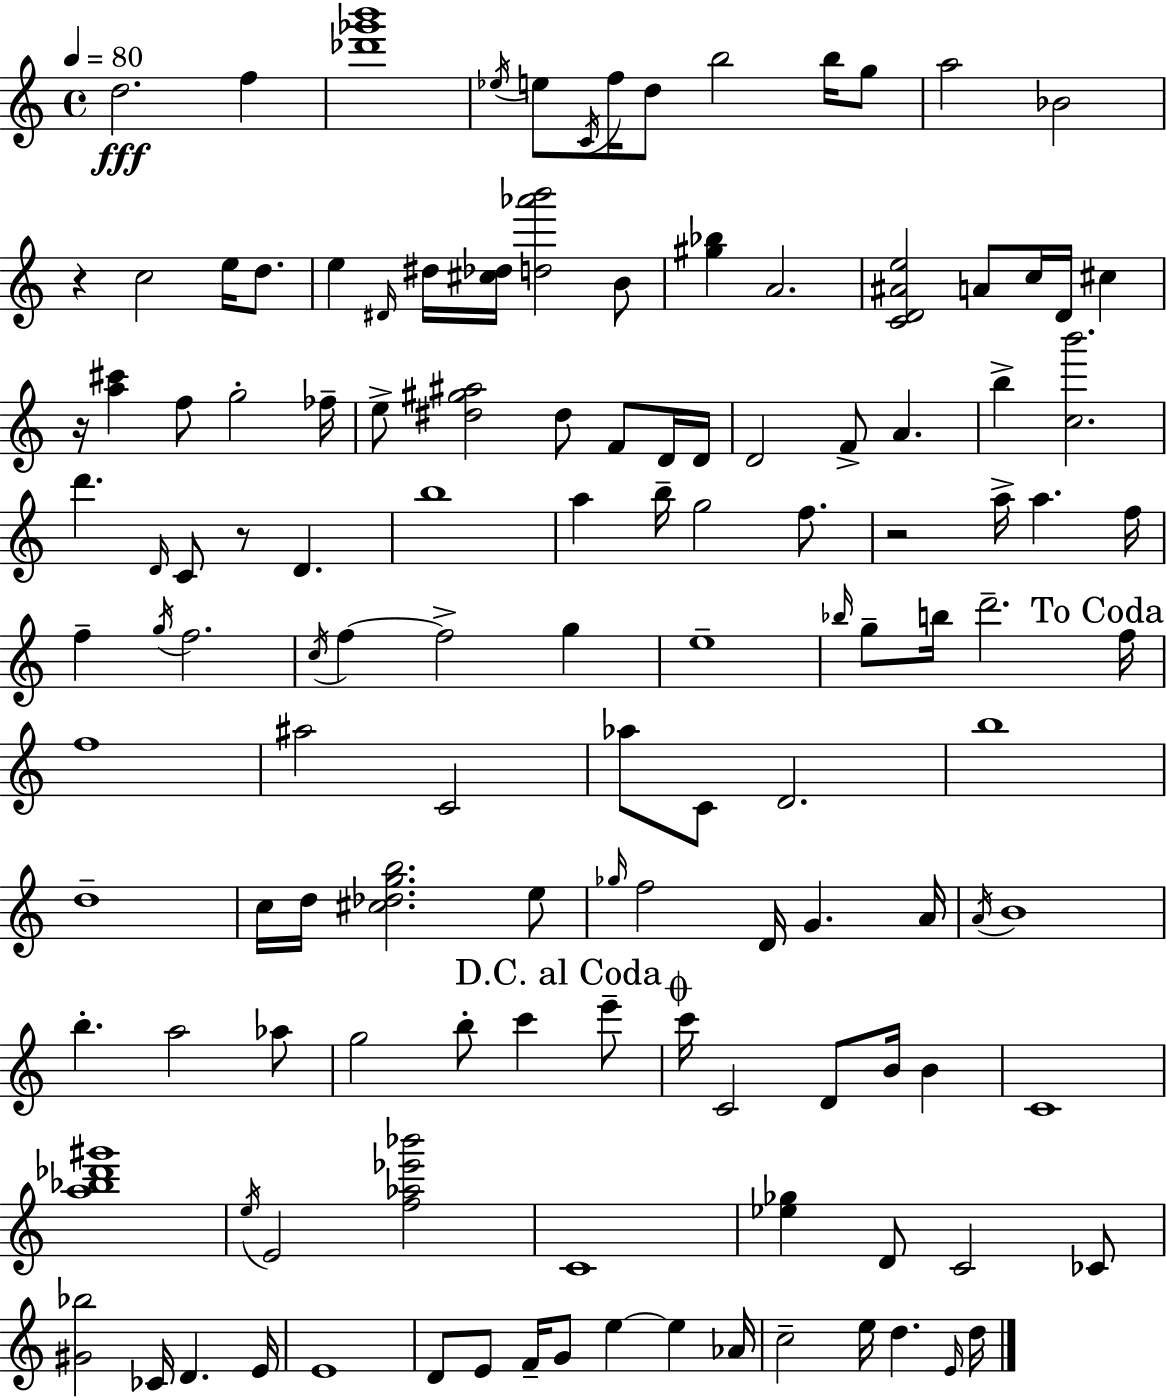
{
  \clef treble
  \time 4/4
  \defaultTimeSignature
  \key c \major
  \tempo 4 = 80
  d''2.\fff f''4 | <des''' ges''' b'''>1 | \acciaccatura { ees''16 } e''8 \acciaccatura { c'16 } f''16 d''8 b''2 b''16 g''8 | a''2 bes'2 | \break r4 c''2 e''16 d''8. | e''4 \grace { dis'16 } dis''16 <cis'' des''>16 <d'' aes''' b'''>2 b'8 | <gis'' bes''>4 a'2. | <c' d' ais' e''>2 a'8 c''16 d'16 cis''4 | \break r16 <a'' cis'''>4 f''8 g''2-. fes''16-- | e''8-> <dis'' gis'' ais''>2 dis''8 f'8 d'16 d'16 | d'2 f'8-> a'4. | b''4-> <c'' b'''>2. | \break d'''4. \grace { d'16 } c'8 r8 d'4. | b''1 | a''4 b''16-- g''2 f''8. | r2 a''16-> a''4. f''16 | \break f''4-- \acciaccatura { g''16 } f''2. | \acciaccatura { c''16 } f''4~ f''2-> g''4 | e''1-- | \grace { bes''16 } g''8-- b''16 d'''2.-- f''16 | \break \once \override Score.RehearsalMark.break-visibility = #begin-of-line-invisible \once \override Score.RehearsalMark.self-alignment-X = #RIGHT \mark "To Coda" f''1 | ais''2 c'2 | aes''8 c'8 d'2. | b''1 | \break d''1-- | c''16 d''16 <cis'' des'' g'' b''>2. e''8 | \grace { ges''16 } f''2 d'16 g'4. a'16 | \acciaccatura { a'16 } b'1 | \break b''4.-. a''2 aes''8 | g''2 b''8-. c'''4 e'''8-- | \once \override Score.RehearsalMark.break-visibility = #begin-of-line-invisible \once \override Score.RehearsalMark.self-alignment-X = #RIGHT \mark "D.C. al Coda" <>^\markup { \musicglyph "scripts.coda" } c'''16 c'2 d'8 b'16 b'4 | c'1 | \break <a'' bes'' des''' gis'''>1 | \acciaccatura { e''16 } e'2 <f'' aes'' ees''' bes'''>2 | c'1 | <ees'' ges''>4 d'8 c'2 ces'8 | \break <gis' bes''>2 ces'16 d'4. e'16 | e'1 | d'8 e'8 f'16-- g'8 e''4~ e''4 aes'16 | c''2-- e''16 d''4. \grace { e'16 } d''16 | \break \bar "|."
}